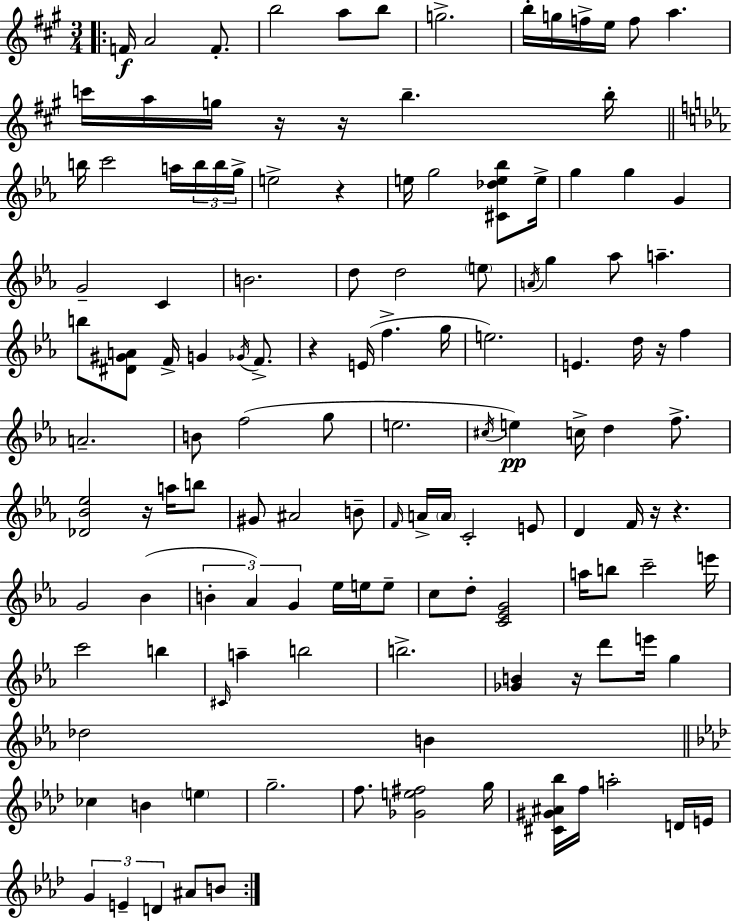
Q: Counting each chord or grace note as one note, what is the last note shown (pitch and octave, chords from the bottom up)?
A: B4